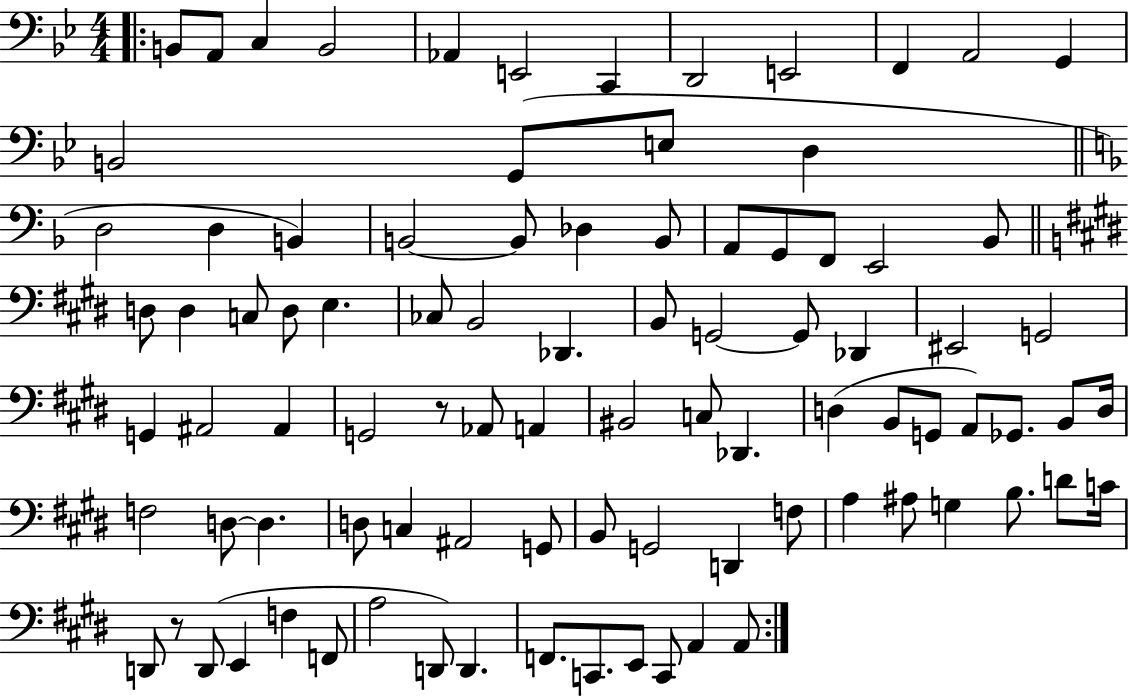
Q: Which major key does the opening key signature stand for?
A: Bb major